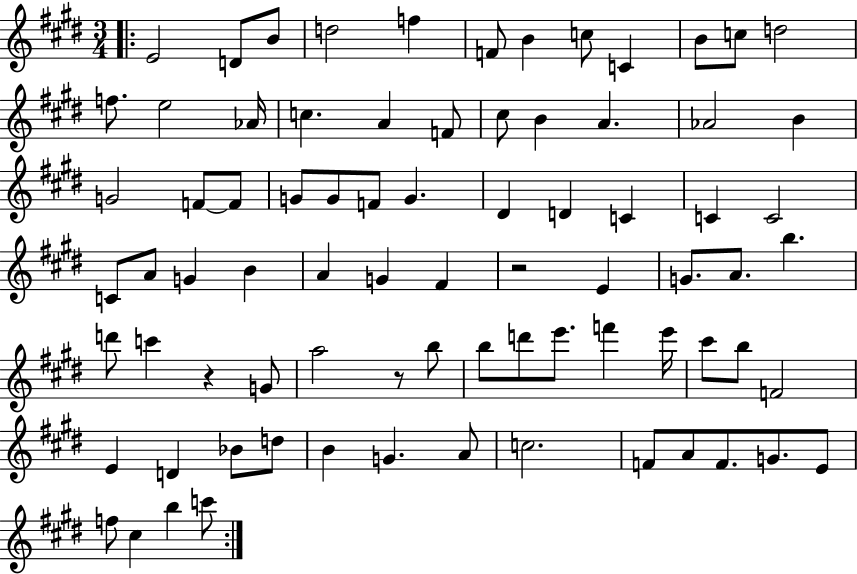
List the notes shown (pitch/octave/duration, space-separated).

E4/h D4/e B4/e D5/h F5/q F4/e B4/q C5/e C4/q B4/e C5/e D5/h F5/e. E5/h Ab4/s C5/q. A4/q F4/e C#5/e B4/q A4/q. Ab4/h B4/q G4/h F4/e F4/e G4/e G4/e F4/e G4/q. D#4/q D4/q C4/q C4/q C4/h C4/e A4/e G4/q B4/q A4/q G4/q F#4/q R/h E4/q G4/e. A4/e. B5/q. D6/e C6/q R/q G4/e A5/h R/e B5/e B5/e D6/e E6/e. F6/q E6/s C#6/e B5/e F4/h E4/q D4/q Bb4/e D5/e B4/q G4/q. A4/e C5/h. F4/e A4/e F4/e. G4/e. E4/e F5/e C#5/q B5/q C6/e